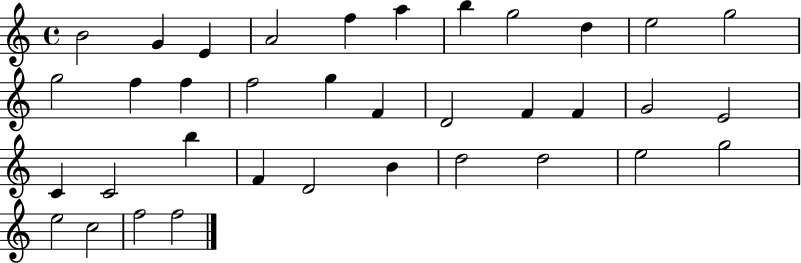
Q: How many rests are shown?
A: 0